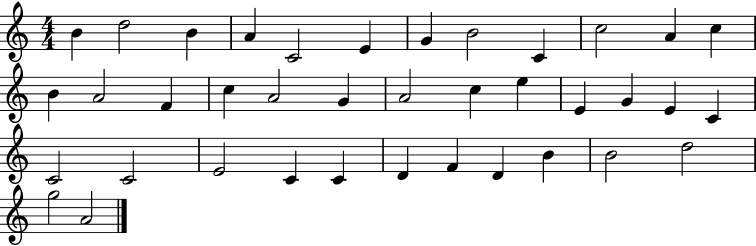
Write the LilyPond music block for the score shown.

{
  \clef treble
  \numericTimeSignature
  \time 4/4
  \key c \major
  b'4 d''2 b'4 | a'4 c'2 e'4 | g'4 b'2 c'4 | c''2 a'4 c''4 | \break b'4 a'2 f'4 | c''4 a'2 g'4 | a'2 c''4 e''4 | e'4 g'4 e'4 c'4 | \break c'2 c'2 | e'2 c'4 c'4 | d'4 f'4 d'4 b'4 | b'2 d''2 | \break g''2 a'2 | \bar "|."
}